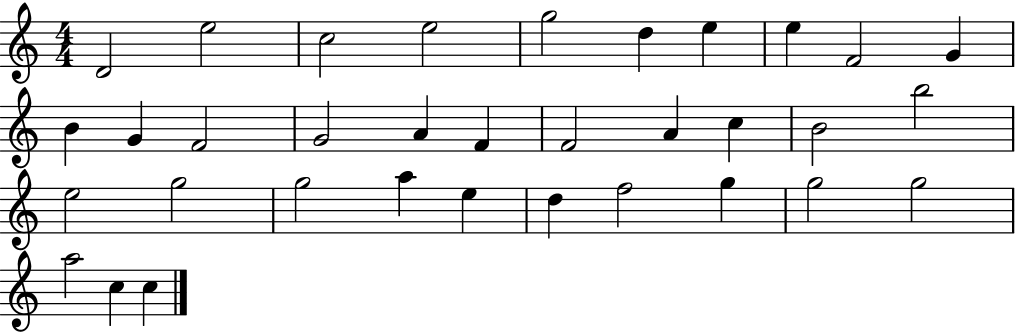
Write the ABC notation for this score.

X:1
T:
M:4/4
L:1/8
K:C
D4 e4 | c4 e4 | g4 d2 e2 | e2 F4 G2 |
B2 G2 F4 | G4 A2 F2 | F4 A2 c2 | B4 b4 |
e4 g4 | g4 a2 e2 | d2 f4 g2 | g4 g4 |
a4 c2 c2 |]